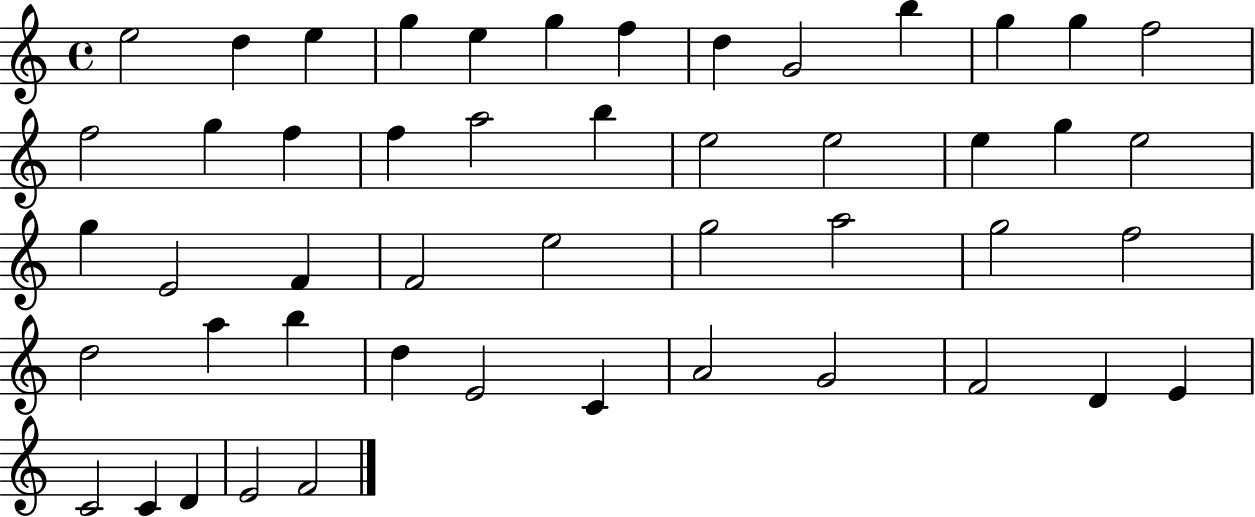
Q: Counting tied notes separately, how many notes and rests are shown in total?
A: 49